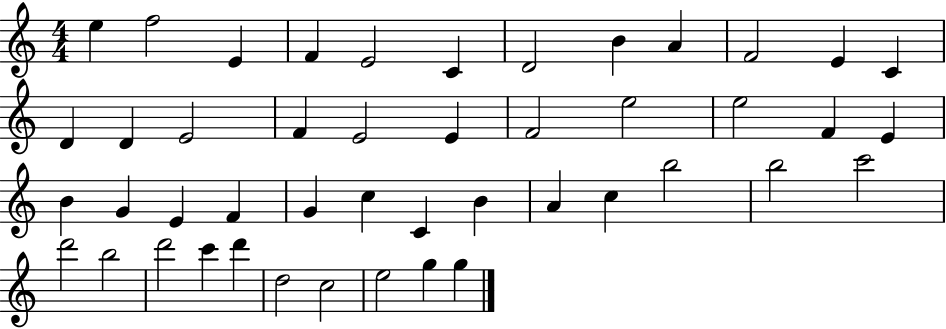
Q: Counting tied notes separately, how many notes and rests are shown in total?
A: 46